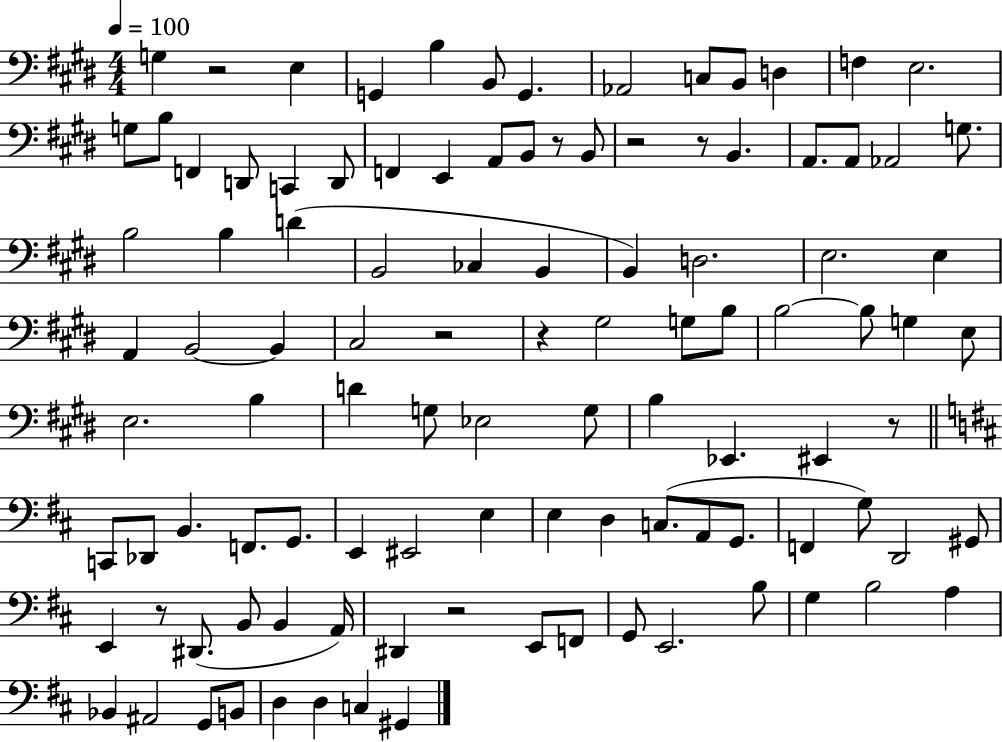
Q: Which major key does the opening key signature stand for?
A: E major